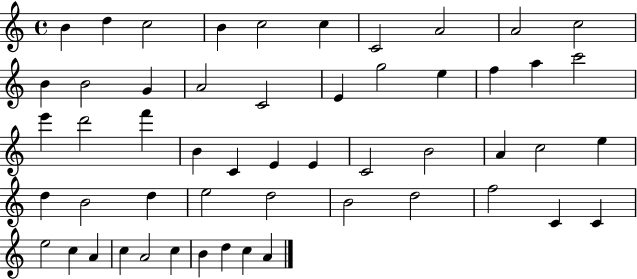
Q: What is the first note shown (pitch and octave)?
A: B4